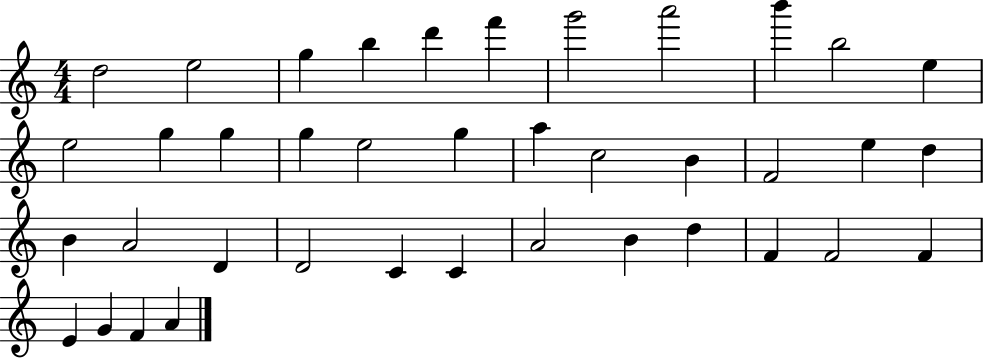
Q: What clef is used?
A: treble